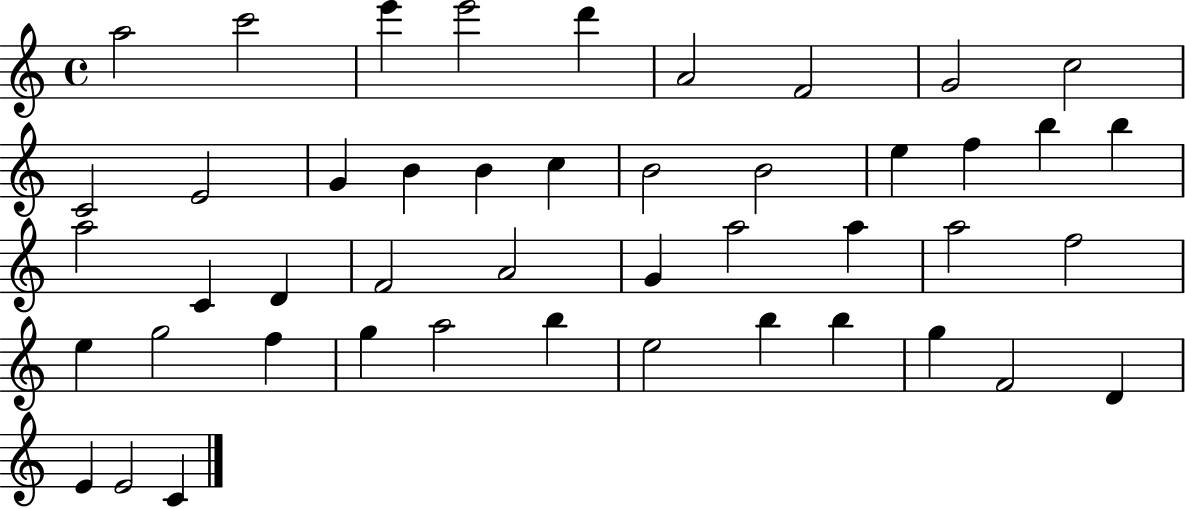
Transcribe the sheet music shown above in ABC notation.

X:1
T:
M:C
L:1/8
K:C
a4 c'4 | e'2 e'4 d'2 | A4 F4 | G4 c4 |
C4 E4 | G2 B2 B2 c2 | B4 B4 | e2 f2 b2 b2 |
a4 C2 D2 | F4 A4 | G2 a4 a2 | a4 f4 |
e2 g4 f2 | g2 a4 b2 | e4 b2 b2 | g2 F4 D2 |
E2 E4 C2 |]